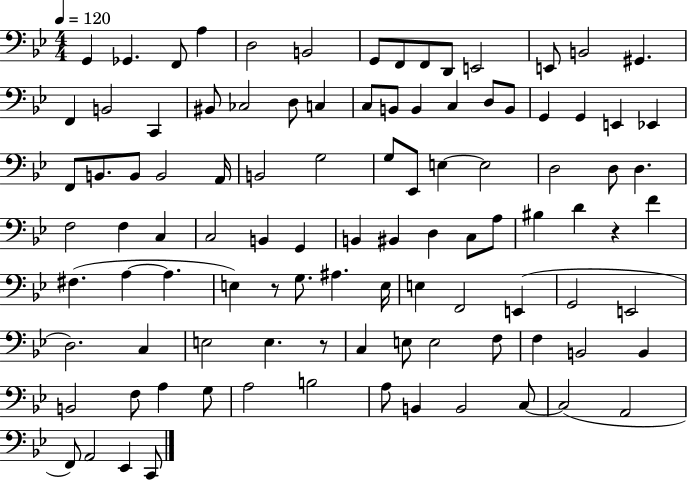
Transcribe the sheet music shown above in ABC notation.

X:1
T:
M:4/4
L:1/8
Q:1/4=120
K:Bb clef=bass
G,,2 _G,,3 F,, A,2 | D,4 =B,,4 | G,, F,, F,, D,, =E,,4 | =E,, =B,,4 ^G,,3 |
F,,2 =B,,4 C,,2 | ^B,, _C,4 D, =C,2 | C, =B,, =B,,2 C,2 D, =B,, | G,,2 G,,2 =E,,2 _E,,2 |
F,, =B,,3/2 =B,, =B,,4 A,,/2 | =B,,4 G,4 | G, E,, =E,2- =E,4 | D,4 D, D,3 |
F,4 F,2 C,2 | C,4 =B,,2 G,,2 | =B,,2 ^B,,2 D,2 C, A, | ^B,2 D2 z2 F2 |
(^F,3 A,2- A,3 | =E,2) z G,3/2 ^A,3 =E,/2 | =E,2 F,,4 (=E,,2 | G,,4 =E,,4 |
D,6) C,2 | =E,4 =E,3 z | C,2 =E, =E,4 F, | F,2 =B,,4 =B,,2 |
=B,,4 F, A,2 G, | A,4 =B,4 | A, =B,,2 =B,,4 C,- | (C,4 A,,4 |
F,,) A,,4 E,,2 C,, |]